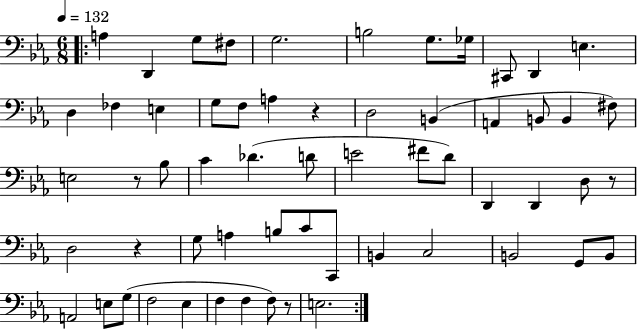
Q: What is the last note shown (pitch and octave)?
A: E3